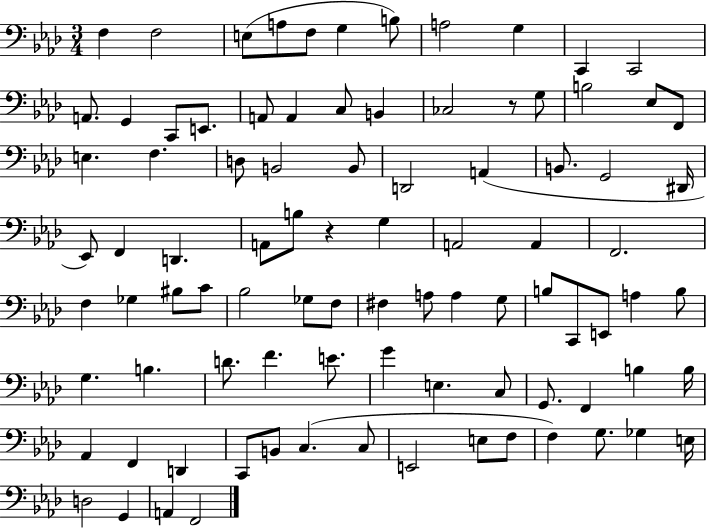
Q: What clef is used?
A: bass